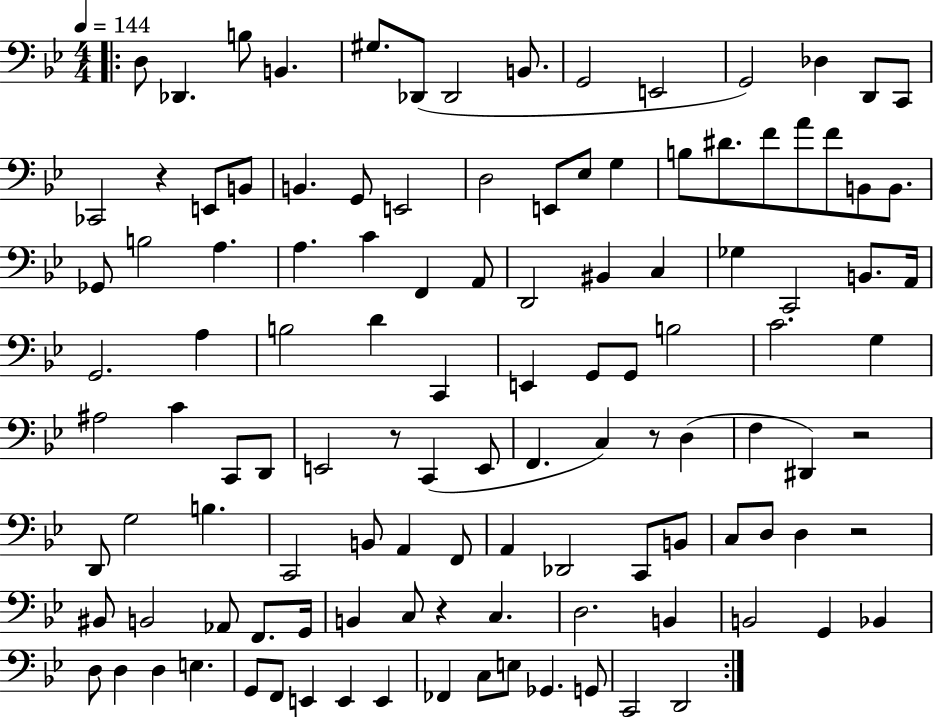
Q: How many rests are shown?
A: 6